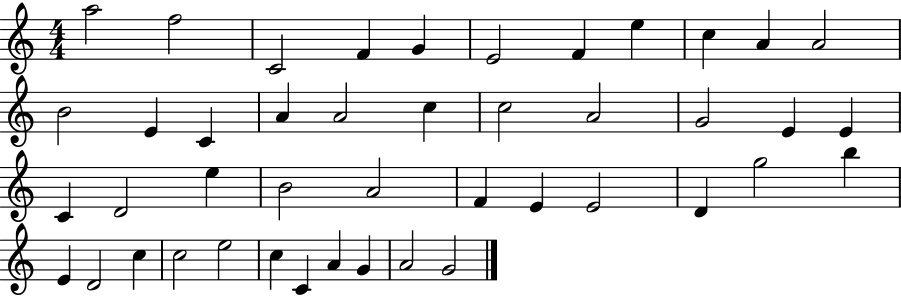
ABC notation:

X:1
T:
M:4/4
L:1/8
K:C
a4 f4 | C4 F2 G2 | E4 F2 e2 | c2 A2 A4 |
B4 E2 C2 | A2 A4 c2 | c4 A4 | G4 E2 E2 |
C2 D4 e2 | B4 A4 | F2 E2 E4 | D2 g4 b2 |
E2 D4 c2 | c4 e4 | c2 C2 A2 G2 | A4 G4 |]